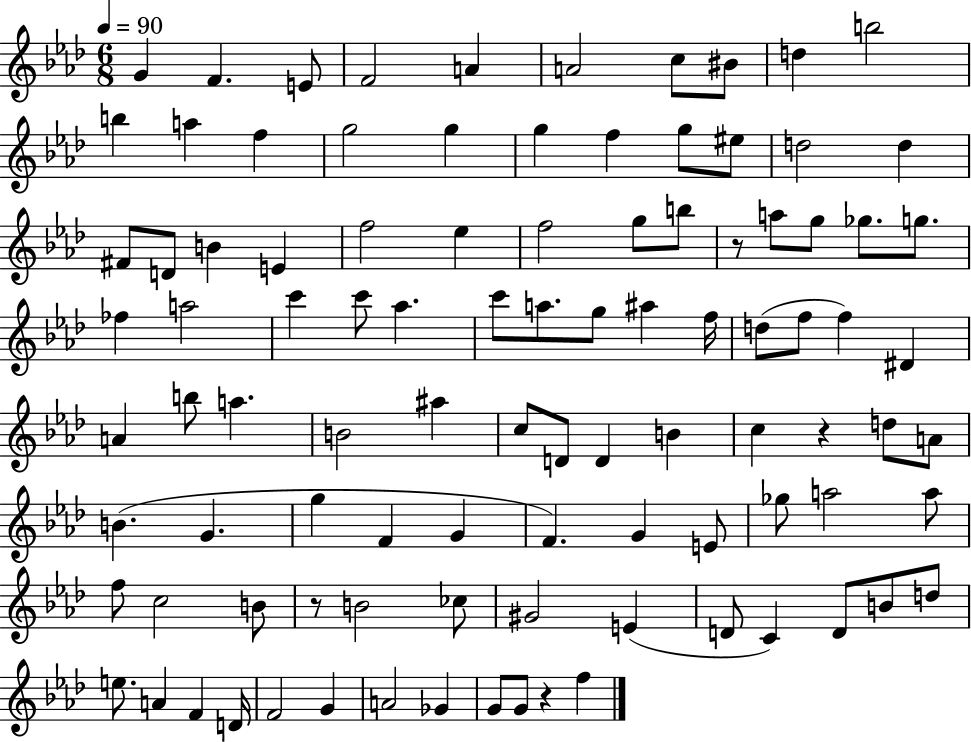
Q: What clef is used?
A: treble